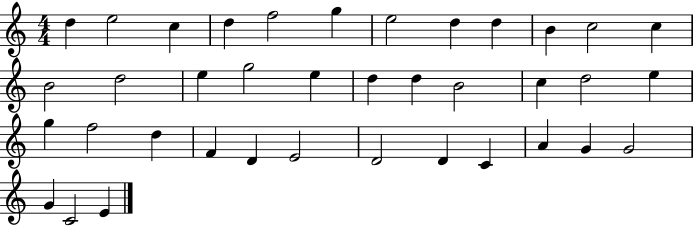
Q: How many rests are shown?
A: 0